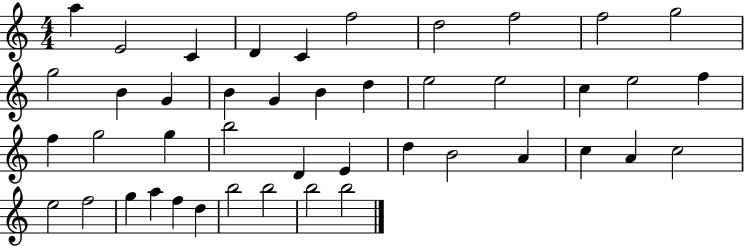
{
  \clef treble
  \numericTimeSignature
  \time 4/4
  \key c \major
  a''4 e'2 c'4 | d'4 c'4 f''2 | d''2 f''2 | f''2 g''2 | \break g''2 b'4 g'4 | b'4 g'4 b'4 d''4 | e''2 e''2 | c''4 e''2 f''4 | \break f''4 g''2 g''4 | b''2 d'4 e'4 | d''4 b'2 a'4 | c''4 a'4 c''2 | \break e''2 f''2 | g''4 a''4 f''4 d''4 | b''2 b''2 | b''2 b''2 | \break \bar "|."
}